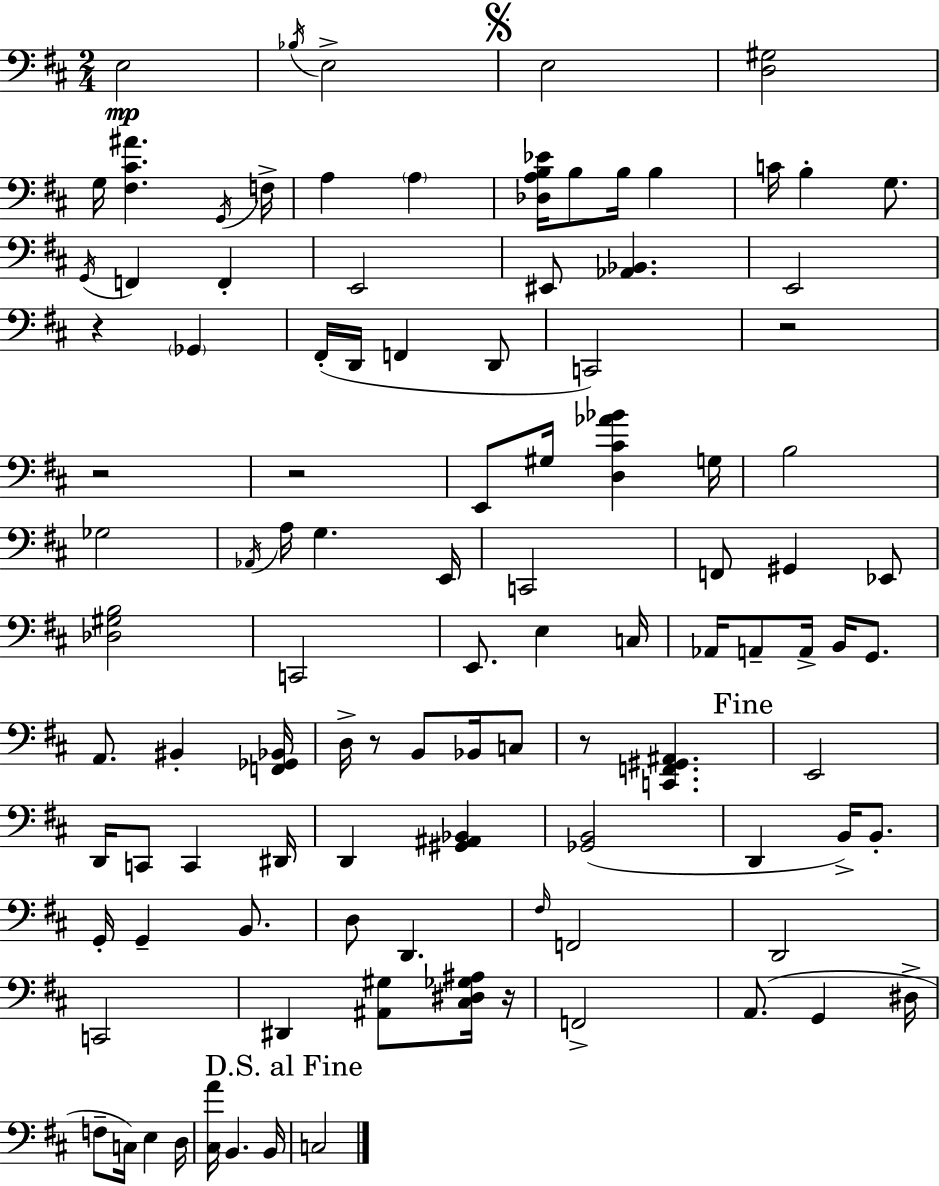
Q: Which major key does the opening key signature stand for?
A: D major